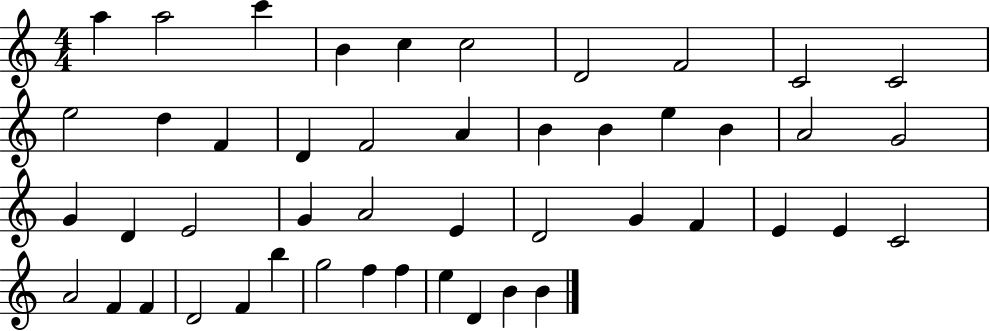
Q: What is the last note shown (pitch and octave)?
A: B4